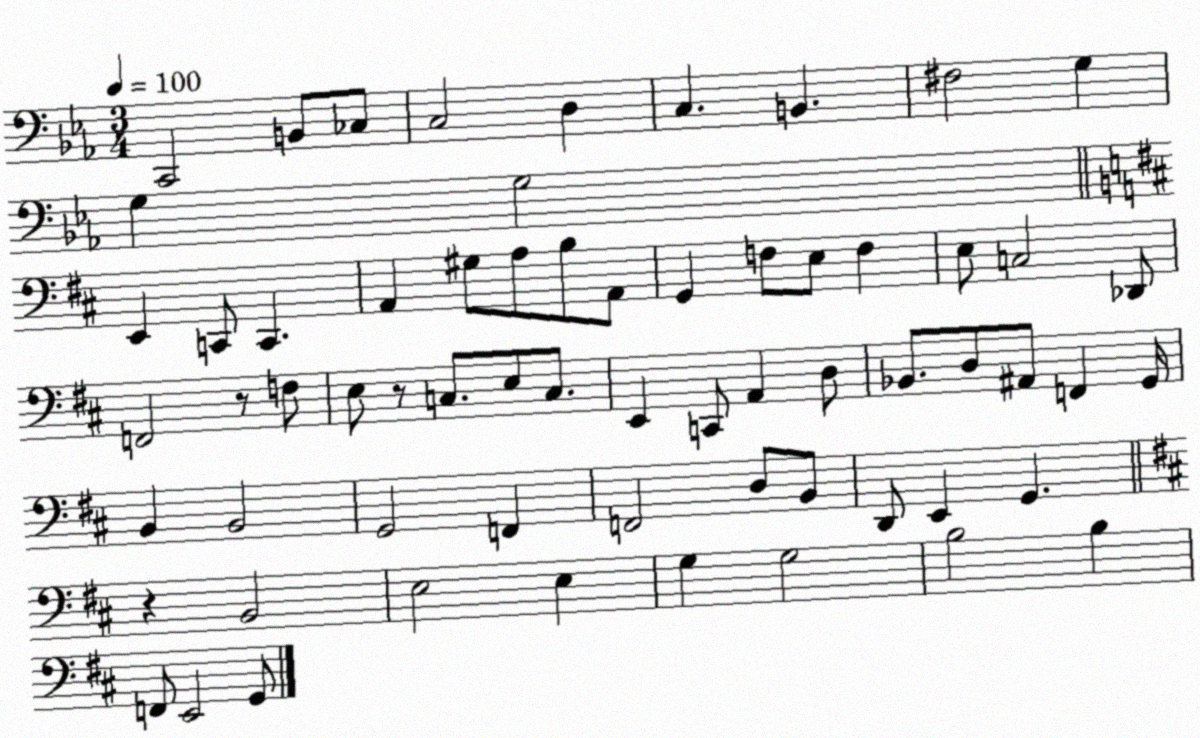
X:1
T:
M:3/4
L:1/8
Q:1/4=100
K:Eb clef=bass
C,,4 =B,, _C, | C,4 D,2 | C,3 =B,,3 | ^F,4 G,2 |
G,2 G,4 ||
K:D clef=bass
E,,2 =C,, =C,,3 | A,,2 ^G, A, B, A,, | G,,2 =F, E, =F,2 | E, =C,4 _D,, |
=F,,4 z =F, | E, z =C,3/2 E, =C,3/2 | E,,2 =C,, A,,2 D, | _B,,3/2 D, ^A,, =F,,2 G,,/2 |
B,,2 B,,4 | G,,4 =F,,2 | =F,,4 D, B,, | D,, E,,2 G,,3 ||
K:D clef=bass
z2 B,,4 | E,4 E,2 | G,2 G,4 | B,4 B,2 |
=F,, E,,4 G,, |]